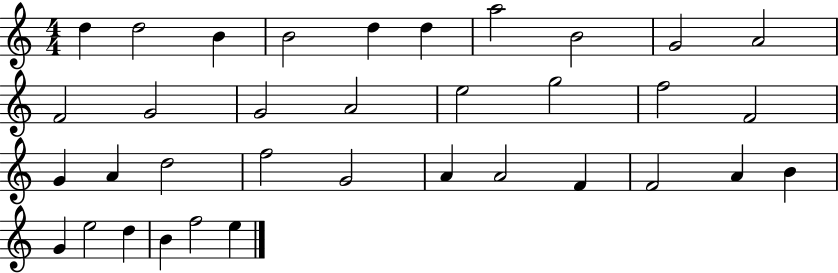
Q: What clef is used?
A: treble